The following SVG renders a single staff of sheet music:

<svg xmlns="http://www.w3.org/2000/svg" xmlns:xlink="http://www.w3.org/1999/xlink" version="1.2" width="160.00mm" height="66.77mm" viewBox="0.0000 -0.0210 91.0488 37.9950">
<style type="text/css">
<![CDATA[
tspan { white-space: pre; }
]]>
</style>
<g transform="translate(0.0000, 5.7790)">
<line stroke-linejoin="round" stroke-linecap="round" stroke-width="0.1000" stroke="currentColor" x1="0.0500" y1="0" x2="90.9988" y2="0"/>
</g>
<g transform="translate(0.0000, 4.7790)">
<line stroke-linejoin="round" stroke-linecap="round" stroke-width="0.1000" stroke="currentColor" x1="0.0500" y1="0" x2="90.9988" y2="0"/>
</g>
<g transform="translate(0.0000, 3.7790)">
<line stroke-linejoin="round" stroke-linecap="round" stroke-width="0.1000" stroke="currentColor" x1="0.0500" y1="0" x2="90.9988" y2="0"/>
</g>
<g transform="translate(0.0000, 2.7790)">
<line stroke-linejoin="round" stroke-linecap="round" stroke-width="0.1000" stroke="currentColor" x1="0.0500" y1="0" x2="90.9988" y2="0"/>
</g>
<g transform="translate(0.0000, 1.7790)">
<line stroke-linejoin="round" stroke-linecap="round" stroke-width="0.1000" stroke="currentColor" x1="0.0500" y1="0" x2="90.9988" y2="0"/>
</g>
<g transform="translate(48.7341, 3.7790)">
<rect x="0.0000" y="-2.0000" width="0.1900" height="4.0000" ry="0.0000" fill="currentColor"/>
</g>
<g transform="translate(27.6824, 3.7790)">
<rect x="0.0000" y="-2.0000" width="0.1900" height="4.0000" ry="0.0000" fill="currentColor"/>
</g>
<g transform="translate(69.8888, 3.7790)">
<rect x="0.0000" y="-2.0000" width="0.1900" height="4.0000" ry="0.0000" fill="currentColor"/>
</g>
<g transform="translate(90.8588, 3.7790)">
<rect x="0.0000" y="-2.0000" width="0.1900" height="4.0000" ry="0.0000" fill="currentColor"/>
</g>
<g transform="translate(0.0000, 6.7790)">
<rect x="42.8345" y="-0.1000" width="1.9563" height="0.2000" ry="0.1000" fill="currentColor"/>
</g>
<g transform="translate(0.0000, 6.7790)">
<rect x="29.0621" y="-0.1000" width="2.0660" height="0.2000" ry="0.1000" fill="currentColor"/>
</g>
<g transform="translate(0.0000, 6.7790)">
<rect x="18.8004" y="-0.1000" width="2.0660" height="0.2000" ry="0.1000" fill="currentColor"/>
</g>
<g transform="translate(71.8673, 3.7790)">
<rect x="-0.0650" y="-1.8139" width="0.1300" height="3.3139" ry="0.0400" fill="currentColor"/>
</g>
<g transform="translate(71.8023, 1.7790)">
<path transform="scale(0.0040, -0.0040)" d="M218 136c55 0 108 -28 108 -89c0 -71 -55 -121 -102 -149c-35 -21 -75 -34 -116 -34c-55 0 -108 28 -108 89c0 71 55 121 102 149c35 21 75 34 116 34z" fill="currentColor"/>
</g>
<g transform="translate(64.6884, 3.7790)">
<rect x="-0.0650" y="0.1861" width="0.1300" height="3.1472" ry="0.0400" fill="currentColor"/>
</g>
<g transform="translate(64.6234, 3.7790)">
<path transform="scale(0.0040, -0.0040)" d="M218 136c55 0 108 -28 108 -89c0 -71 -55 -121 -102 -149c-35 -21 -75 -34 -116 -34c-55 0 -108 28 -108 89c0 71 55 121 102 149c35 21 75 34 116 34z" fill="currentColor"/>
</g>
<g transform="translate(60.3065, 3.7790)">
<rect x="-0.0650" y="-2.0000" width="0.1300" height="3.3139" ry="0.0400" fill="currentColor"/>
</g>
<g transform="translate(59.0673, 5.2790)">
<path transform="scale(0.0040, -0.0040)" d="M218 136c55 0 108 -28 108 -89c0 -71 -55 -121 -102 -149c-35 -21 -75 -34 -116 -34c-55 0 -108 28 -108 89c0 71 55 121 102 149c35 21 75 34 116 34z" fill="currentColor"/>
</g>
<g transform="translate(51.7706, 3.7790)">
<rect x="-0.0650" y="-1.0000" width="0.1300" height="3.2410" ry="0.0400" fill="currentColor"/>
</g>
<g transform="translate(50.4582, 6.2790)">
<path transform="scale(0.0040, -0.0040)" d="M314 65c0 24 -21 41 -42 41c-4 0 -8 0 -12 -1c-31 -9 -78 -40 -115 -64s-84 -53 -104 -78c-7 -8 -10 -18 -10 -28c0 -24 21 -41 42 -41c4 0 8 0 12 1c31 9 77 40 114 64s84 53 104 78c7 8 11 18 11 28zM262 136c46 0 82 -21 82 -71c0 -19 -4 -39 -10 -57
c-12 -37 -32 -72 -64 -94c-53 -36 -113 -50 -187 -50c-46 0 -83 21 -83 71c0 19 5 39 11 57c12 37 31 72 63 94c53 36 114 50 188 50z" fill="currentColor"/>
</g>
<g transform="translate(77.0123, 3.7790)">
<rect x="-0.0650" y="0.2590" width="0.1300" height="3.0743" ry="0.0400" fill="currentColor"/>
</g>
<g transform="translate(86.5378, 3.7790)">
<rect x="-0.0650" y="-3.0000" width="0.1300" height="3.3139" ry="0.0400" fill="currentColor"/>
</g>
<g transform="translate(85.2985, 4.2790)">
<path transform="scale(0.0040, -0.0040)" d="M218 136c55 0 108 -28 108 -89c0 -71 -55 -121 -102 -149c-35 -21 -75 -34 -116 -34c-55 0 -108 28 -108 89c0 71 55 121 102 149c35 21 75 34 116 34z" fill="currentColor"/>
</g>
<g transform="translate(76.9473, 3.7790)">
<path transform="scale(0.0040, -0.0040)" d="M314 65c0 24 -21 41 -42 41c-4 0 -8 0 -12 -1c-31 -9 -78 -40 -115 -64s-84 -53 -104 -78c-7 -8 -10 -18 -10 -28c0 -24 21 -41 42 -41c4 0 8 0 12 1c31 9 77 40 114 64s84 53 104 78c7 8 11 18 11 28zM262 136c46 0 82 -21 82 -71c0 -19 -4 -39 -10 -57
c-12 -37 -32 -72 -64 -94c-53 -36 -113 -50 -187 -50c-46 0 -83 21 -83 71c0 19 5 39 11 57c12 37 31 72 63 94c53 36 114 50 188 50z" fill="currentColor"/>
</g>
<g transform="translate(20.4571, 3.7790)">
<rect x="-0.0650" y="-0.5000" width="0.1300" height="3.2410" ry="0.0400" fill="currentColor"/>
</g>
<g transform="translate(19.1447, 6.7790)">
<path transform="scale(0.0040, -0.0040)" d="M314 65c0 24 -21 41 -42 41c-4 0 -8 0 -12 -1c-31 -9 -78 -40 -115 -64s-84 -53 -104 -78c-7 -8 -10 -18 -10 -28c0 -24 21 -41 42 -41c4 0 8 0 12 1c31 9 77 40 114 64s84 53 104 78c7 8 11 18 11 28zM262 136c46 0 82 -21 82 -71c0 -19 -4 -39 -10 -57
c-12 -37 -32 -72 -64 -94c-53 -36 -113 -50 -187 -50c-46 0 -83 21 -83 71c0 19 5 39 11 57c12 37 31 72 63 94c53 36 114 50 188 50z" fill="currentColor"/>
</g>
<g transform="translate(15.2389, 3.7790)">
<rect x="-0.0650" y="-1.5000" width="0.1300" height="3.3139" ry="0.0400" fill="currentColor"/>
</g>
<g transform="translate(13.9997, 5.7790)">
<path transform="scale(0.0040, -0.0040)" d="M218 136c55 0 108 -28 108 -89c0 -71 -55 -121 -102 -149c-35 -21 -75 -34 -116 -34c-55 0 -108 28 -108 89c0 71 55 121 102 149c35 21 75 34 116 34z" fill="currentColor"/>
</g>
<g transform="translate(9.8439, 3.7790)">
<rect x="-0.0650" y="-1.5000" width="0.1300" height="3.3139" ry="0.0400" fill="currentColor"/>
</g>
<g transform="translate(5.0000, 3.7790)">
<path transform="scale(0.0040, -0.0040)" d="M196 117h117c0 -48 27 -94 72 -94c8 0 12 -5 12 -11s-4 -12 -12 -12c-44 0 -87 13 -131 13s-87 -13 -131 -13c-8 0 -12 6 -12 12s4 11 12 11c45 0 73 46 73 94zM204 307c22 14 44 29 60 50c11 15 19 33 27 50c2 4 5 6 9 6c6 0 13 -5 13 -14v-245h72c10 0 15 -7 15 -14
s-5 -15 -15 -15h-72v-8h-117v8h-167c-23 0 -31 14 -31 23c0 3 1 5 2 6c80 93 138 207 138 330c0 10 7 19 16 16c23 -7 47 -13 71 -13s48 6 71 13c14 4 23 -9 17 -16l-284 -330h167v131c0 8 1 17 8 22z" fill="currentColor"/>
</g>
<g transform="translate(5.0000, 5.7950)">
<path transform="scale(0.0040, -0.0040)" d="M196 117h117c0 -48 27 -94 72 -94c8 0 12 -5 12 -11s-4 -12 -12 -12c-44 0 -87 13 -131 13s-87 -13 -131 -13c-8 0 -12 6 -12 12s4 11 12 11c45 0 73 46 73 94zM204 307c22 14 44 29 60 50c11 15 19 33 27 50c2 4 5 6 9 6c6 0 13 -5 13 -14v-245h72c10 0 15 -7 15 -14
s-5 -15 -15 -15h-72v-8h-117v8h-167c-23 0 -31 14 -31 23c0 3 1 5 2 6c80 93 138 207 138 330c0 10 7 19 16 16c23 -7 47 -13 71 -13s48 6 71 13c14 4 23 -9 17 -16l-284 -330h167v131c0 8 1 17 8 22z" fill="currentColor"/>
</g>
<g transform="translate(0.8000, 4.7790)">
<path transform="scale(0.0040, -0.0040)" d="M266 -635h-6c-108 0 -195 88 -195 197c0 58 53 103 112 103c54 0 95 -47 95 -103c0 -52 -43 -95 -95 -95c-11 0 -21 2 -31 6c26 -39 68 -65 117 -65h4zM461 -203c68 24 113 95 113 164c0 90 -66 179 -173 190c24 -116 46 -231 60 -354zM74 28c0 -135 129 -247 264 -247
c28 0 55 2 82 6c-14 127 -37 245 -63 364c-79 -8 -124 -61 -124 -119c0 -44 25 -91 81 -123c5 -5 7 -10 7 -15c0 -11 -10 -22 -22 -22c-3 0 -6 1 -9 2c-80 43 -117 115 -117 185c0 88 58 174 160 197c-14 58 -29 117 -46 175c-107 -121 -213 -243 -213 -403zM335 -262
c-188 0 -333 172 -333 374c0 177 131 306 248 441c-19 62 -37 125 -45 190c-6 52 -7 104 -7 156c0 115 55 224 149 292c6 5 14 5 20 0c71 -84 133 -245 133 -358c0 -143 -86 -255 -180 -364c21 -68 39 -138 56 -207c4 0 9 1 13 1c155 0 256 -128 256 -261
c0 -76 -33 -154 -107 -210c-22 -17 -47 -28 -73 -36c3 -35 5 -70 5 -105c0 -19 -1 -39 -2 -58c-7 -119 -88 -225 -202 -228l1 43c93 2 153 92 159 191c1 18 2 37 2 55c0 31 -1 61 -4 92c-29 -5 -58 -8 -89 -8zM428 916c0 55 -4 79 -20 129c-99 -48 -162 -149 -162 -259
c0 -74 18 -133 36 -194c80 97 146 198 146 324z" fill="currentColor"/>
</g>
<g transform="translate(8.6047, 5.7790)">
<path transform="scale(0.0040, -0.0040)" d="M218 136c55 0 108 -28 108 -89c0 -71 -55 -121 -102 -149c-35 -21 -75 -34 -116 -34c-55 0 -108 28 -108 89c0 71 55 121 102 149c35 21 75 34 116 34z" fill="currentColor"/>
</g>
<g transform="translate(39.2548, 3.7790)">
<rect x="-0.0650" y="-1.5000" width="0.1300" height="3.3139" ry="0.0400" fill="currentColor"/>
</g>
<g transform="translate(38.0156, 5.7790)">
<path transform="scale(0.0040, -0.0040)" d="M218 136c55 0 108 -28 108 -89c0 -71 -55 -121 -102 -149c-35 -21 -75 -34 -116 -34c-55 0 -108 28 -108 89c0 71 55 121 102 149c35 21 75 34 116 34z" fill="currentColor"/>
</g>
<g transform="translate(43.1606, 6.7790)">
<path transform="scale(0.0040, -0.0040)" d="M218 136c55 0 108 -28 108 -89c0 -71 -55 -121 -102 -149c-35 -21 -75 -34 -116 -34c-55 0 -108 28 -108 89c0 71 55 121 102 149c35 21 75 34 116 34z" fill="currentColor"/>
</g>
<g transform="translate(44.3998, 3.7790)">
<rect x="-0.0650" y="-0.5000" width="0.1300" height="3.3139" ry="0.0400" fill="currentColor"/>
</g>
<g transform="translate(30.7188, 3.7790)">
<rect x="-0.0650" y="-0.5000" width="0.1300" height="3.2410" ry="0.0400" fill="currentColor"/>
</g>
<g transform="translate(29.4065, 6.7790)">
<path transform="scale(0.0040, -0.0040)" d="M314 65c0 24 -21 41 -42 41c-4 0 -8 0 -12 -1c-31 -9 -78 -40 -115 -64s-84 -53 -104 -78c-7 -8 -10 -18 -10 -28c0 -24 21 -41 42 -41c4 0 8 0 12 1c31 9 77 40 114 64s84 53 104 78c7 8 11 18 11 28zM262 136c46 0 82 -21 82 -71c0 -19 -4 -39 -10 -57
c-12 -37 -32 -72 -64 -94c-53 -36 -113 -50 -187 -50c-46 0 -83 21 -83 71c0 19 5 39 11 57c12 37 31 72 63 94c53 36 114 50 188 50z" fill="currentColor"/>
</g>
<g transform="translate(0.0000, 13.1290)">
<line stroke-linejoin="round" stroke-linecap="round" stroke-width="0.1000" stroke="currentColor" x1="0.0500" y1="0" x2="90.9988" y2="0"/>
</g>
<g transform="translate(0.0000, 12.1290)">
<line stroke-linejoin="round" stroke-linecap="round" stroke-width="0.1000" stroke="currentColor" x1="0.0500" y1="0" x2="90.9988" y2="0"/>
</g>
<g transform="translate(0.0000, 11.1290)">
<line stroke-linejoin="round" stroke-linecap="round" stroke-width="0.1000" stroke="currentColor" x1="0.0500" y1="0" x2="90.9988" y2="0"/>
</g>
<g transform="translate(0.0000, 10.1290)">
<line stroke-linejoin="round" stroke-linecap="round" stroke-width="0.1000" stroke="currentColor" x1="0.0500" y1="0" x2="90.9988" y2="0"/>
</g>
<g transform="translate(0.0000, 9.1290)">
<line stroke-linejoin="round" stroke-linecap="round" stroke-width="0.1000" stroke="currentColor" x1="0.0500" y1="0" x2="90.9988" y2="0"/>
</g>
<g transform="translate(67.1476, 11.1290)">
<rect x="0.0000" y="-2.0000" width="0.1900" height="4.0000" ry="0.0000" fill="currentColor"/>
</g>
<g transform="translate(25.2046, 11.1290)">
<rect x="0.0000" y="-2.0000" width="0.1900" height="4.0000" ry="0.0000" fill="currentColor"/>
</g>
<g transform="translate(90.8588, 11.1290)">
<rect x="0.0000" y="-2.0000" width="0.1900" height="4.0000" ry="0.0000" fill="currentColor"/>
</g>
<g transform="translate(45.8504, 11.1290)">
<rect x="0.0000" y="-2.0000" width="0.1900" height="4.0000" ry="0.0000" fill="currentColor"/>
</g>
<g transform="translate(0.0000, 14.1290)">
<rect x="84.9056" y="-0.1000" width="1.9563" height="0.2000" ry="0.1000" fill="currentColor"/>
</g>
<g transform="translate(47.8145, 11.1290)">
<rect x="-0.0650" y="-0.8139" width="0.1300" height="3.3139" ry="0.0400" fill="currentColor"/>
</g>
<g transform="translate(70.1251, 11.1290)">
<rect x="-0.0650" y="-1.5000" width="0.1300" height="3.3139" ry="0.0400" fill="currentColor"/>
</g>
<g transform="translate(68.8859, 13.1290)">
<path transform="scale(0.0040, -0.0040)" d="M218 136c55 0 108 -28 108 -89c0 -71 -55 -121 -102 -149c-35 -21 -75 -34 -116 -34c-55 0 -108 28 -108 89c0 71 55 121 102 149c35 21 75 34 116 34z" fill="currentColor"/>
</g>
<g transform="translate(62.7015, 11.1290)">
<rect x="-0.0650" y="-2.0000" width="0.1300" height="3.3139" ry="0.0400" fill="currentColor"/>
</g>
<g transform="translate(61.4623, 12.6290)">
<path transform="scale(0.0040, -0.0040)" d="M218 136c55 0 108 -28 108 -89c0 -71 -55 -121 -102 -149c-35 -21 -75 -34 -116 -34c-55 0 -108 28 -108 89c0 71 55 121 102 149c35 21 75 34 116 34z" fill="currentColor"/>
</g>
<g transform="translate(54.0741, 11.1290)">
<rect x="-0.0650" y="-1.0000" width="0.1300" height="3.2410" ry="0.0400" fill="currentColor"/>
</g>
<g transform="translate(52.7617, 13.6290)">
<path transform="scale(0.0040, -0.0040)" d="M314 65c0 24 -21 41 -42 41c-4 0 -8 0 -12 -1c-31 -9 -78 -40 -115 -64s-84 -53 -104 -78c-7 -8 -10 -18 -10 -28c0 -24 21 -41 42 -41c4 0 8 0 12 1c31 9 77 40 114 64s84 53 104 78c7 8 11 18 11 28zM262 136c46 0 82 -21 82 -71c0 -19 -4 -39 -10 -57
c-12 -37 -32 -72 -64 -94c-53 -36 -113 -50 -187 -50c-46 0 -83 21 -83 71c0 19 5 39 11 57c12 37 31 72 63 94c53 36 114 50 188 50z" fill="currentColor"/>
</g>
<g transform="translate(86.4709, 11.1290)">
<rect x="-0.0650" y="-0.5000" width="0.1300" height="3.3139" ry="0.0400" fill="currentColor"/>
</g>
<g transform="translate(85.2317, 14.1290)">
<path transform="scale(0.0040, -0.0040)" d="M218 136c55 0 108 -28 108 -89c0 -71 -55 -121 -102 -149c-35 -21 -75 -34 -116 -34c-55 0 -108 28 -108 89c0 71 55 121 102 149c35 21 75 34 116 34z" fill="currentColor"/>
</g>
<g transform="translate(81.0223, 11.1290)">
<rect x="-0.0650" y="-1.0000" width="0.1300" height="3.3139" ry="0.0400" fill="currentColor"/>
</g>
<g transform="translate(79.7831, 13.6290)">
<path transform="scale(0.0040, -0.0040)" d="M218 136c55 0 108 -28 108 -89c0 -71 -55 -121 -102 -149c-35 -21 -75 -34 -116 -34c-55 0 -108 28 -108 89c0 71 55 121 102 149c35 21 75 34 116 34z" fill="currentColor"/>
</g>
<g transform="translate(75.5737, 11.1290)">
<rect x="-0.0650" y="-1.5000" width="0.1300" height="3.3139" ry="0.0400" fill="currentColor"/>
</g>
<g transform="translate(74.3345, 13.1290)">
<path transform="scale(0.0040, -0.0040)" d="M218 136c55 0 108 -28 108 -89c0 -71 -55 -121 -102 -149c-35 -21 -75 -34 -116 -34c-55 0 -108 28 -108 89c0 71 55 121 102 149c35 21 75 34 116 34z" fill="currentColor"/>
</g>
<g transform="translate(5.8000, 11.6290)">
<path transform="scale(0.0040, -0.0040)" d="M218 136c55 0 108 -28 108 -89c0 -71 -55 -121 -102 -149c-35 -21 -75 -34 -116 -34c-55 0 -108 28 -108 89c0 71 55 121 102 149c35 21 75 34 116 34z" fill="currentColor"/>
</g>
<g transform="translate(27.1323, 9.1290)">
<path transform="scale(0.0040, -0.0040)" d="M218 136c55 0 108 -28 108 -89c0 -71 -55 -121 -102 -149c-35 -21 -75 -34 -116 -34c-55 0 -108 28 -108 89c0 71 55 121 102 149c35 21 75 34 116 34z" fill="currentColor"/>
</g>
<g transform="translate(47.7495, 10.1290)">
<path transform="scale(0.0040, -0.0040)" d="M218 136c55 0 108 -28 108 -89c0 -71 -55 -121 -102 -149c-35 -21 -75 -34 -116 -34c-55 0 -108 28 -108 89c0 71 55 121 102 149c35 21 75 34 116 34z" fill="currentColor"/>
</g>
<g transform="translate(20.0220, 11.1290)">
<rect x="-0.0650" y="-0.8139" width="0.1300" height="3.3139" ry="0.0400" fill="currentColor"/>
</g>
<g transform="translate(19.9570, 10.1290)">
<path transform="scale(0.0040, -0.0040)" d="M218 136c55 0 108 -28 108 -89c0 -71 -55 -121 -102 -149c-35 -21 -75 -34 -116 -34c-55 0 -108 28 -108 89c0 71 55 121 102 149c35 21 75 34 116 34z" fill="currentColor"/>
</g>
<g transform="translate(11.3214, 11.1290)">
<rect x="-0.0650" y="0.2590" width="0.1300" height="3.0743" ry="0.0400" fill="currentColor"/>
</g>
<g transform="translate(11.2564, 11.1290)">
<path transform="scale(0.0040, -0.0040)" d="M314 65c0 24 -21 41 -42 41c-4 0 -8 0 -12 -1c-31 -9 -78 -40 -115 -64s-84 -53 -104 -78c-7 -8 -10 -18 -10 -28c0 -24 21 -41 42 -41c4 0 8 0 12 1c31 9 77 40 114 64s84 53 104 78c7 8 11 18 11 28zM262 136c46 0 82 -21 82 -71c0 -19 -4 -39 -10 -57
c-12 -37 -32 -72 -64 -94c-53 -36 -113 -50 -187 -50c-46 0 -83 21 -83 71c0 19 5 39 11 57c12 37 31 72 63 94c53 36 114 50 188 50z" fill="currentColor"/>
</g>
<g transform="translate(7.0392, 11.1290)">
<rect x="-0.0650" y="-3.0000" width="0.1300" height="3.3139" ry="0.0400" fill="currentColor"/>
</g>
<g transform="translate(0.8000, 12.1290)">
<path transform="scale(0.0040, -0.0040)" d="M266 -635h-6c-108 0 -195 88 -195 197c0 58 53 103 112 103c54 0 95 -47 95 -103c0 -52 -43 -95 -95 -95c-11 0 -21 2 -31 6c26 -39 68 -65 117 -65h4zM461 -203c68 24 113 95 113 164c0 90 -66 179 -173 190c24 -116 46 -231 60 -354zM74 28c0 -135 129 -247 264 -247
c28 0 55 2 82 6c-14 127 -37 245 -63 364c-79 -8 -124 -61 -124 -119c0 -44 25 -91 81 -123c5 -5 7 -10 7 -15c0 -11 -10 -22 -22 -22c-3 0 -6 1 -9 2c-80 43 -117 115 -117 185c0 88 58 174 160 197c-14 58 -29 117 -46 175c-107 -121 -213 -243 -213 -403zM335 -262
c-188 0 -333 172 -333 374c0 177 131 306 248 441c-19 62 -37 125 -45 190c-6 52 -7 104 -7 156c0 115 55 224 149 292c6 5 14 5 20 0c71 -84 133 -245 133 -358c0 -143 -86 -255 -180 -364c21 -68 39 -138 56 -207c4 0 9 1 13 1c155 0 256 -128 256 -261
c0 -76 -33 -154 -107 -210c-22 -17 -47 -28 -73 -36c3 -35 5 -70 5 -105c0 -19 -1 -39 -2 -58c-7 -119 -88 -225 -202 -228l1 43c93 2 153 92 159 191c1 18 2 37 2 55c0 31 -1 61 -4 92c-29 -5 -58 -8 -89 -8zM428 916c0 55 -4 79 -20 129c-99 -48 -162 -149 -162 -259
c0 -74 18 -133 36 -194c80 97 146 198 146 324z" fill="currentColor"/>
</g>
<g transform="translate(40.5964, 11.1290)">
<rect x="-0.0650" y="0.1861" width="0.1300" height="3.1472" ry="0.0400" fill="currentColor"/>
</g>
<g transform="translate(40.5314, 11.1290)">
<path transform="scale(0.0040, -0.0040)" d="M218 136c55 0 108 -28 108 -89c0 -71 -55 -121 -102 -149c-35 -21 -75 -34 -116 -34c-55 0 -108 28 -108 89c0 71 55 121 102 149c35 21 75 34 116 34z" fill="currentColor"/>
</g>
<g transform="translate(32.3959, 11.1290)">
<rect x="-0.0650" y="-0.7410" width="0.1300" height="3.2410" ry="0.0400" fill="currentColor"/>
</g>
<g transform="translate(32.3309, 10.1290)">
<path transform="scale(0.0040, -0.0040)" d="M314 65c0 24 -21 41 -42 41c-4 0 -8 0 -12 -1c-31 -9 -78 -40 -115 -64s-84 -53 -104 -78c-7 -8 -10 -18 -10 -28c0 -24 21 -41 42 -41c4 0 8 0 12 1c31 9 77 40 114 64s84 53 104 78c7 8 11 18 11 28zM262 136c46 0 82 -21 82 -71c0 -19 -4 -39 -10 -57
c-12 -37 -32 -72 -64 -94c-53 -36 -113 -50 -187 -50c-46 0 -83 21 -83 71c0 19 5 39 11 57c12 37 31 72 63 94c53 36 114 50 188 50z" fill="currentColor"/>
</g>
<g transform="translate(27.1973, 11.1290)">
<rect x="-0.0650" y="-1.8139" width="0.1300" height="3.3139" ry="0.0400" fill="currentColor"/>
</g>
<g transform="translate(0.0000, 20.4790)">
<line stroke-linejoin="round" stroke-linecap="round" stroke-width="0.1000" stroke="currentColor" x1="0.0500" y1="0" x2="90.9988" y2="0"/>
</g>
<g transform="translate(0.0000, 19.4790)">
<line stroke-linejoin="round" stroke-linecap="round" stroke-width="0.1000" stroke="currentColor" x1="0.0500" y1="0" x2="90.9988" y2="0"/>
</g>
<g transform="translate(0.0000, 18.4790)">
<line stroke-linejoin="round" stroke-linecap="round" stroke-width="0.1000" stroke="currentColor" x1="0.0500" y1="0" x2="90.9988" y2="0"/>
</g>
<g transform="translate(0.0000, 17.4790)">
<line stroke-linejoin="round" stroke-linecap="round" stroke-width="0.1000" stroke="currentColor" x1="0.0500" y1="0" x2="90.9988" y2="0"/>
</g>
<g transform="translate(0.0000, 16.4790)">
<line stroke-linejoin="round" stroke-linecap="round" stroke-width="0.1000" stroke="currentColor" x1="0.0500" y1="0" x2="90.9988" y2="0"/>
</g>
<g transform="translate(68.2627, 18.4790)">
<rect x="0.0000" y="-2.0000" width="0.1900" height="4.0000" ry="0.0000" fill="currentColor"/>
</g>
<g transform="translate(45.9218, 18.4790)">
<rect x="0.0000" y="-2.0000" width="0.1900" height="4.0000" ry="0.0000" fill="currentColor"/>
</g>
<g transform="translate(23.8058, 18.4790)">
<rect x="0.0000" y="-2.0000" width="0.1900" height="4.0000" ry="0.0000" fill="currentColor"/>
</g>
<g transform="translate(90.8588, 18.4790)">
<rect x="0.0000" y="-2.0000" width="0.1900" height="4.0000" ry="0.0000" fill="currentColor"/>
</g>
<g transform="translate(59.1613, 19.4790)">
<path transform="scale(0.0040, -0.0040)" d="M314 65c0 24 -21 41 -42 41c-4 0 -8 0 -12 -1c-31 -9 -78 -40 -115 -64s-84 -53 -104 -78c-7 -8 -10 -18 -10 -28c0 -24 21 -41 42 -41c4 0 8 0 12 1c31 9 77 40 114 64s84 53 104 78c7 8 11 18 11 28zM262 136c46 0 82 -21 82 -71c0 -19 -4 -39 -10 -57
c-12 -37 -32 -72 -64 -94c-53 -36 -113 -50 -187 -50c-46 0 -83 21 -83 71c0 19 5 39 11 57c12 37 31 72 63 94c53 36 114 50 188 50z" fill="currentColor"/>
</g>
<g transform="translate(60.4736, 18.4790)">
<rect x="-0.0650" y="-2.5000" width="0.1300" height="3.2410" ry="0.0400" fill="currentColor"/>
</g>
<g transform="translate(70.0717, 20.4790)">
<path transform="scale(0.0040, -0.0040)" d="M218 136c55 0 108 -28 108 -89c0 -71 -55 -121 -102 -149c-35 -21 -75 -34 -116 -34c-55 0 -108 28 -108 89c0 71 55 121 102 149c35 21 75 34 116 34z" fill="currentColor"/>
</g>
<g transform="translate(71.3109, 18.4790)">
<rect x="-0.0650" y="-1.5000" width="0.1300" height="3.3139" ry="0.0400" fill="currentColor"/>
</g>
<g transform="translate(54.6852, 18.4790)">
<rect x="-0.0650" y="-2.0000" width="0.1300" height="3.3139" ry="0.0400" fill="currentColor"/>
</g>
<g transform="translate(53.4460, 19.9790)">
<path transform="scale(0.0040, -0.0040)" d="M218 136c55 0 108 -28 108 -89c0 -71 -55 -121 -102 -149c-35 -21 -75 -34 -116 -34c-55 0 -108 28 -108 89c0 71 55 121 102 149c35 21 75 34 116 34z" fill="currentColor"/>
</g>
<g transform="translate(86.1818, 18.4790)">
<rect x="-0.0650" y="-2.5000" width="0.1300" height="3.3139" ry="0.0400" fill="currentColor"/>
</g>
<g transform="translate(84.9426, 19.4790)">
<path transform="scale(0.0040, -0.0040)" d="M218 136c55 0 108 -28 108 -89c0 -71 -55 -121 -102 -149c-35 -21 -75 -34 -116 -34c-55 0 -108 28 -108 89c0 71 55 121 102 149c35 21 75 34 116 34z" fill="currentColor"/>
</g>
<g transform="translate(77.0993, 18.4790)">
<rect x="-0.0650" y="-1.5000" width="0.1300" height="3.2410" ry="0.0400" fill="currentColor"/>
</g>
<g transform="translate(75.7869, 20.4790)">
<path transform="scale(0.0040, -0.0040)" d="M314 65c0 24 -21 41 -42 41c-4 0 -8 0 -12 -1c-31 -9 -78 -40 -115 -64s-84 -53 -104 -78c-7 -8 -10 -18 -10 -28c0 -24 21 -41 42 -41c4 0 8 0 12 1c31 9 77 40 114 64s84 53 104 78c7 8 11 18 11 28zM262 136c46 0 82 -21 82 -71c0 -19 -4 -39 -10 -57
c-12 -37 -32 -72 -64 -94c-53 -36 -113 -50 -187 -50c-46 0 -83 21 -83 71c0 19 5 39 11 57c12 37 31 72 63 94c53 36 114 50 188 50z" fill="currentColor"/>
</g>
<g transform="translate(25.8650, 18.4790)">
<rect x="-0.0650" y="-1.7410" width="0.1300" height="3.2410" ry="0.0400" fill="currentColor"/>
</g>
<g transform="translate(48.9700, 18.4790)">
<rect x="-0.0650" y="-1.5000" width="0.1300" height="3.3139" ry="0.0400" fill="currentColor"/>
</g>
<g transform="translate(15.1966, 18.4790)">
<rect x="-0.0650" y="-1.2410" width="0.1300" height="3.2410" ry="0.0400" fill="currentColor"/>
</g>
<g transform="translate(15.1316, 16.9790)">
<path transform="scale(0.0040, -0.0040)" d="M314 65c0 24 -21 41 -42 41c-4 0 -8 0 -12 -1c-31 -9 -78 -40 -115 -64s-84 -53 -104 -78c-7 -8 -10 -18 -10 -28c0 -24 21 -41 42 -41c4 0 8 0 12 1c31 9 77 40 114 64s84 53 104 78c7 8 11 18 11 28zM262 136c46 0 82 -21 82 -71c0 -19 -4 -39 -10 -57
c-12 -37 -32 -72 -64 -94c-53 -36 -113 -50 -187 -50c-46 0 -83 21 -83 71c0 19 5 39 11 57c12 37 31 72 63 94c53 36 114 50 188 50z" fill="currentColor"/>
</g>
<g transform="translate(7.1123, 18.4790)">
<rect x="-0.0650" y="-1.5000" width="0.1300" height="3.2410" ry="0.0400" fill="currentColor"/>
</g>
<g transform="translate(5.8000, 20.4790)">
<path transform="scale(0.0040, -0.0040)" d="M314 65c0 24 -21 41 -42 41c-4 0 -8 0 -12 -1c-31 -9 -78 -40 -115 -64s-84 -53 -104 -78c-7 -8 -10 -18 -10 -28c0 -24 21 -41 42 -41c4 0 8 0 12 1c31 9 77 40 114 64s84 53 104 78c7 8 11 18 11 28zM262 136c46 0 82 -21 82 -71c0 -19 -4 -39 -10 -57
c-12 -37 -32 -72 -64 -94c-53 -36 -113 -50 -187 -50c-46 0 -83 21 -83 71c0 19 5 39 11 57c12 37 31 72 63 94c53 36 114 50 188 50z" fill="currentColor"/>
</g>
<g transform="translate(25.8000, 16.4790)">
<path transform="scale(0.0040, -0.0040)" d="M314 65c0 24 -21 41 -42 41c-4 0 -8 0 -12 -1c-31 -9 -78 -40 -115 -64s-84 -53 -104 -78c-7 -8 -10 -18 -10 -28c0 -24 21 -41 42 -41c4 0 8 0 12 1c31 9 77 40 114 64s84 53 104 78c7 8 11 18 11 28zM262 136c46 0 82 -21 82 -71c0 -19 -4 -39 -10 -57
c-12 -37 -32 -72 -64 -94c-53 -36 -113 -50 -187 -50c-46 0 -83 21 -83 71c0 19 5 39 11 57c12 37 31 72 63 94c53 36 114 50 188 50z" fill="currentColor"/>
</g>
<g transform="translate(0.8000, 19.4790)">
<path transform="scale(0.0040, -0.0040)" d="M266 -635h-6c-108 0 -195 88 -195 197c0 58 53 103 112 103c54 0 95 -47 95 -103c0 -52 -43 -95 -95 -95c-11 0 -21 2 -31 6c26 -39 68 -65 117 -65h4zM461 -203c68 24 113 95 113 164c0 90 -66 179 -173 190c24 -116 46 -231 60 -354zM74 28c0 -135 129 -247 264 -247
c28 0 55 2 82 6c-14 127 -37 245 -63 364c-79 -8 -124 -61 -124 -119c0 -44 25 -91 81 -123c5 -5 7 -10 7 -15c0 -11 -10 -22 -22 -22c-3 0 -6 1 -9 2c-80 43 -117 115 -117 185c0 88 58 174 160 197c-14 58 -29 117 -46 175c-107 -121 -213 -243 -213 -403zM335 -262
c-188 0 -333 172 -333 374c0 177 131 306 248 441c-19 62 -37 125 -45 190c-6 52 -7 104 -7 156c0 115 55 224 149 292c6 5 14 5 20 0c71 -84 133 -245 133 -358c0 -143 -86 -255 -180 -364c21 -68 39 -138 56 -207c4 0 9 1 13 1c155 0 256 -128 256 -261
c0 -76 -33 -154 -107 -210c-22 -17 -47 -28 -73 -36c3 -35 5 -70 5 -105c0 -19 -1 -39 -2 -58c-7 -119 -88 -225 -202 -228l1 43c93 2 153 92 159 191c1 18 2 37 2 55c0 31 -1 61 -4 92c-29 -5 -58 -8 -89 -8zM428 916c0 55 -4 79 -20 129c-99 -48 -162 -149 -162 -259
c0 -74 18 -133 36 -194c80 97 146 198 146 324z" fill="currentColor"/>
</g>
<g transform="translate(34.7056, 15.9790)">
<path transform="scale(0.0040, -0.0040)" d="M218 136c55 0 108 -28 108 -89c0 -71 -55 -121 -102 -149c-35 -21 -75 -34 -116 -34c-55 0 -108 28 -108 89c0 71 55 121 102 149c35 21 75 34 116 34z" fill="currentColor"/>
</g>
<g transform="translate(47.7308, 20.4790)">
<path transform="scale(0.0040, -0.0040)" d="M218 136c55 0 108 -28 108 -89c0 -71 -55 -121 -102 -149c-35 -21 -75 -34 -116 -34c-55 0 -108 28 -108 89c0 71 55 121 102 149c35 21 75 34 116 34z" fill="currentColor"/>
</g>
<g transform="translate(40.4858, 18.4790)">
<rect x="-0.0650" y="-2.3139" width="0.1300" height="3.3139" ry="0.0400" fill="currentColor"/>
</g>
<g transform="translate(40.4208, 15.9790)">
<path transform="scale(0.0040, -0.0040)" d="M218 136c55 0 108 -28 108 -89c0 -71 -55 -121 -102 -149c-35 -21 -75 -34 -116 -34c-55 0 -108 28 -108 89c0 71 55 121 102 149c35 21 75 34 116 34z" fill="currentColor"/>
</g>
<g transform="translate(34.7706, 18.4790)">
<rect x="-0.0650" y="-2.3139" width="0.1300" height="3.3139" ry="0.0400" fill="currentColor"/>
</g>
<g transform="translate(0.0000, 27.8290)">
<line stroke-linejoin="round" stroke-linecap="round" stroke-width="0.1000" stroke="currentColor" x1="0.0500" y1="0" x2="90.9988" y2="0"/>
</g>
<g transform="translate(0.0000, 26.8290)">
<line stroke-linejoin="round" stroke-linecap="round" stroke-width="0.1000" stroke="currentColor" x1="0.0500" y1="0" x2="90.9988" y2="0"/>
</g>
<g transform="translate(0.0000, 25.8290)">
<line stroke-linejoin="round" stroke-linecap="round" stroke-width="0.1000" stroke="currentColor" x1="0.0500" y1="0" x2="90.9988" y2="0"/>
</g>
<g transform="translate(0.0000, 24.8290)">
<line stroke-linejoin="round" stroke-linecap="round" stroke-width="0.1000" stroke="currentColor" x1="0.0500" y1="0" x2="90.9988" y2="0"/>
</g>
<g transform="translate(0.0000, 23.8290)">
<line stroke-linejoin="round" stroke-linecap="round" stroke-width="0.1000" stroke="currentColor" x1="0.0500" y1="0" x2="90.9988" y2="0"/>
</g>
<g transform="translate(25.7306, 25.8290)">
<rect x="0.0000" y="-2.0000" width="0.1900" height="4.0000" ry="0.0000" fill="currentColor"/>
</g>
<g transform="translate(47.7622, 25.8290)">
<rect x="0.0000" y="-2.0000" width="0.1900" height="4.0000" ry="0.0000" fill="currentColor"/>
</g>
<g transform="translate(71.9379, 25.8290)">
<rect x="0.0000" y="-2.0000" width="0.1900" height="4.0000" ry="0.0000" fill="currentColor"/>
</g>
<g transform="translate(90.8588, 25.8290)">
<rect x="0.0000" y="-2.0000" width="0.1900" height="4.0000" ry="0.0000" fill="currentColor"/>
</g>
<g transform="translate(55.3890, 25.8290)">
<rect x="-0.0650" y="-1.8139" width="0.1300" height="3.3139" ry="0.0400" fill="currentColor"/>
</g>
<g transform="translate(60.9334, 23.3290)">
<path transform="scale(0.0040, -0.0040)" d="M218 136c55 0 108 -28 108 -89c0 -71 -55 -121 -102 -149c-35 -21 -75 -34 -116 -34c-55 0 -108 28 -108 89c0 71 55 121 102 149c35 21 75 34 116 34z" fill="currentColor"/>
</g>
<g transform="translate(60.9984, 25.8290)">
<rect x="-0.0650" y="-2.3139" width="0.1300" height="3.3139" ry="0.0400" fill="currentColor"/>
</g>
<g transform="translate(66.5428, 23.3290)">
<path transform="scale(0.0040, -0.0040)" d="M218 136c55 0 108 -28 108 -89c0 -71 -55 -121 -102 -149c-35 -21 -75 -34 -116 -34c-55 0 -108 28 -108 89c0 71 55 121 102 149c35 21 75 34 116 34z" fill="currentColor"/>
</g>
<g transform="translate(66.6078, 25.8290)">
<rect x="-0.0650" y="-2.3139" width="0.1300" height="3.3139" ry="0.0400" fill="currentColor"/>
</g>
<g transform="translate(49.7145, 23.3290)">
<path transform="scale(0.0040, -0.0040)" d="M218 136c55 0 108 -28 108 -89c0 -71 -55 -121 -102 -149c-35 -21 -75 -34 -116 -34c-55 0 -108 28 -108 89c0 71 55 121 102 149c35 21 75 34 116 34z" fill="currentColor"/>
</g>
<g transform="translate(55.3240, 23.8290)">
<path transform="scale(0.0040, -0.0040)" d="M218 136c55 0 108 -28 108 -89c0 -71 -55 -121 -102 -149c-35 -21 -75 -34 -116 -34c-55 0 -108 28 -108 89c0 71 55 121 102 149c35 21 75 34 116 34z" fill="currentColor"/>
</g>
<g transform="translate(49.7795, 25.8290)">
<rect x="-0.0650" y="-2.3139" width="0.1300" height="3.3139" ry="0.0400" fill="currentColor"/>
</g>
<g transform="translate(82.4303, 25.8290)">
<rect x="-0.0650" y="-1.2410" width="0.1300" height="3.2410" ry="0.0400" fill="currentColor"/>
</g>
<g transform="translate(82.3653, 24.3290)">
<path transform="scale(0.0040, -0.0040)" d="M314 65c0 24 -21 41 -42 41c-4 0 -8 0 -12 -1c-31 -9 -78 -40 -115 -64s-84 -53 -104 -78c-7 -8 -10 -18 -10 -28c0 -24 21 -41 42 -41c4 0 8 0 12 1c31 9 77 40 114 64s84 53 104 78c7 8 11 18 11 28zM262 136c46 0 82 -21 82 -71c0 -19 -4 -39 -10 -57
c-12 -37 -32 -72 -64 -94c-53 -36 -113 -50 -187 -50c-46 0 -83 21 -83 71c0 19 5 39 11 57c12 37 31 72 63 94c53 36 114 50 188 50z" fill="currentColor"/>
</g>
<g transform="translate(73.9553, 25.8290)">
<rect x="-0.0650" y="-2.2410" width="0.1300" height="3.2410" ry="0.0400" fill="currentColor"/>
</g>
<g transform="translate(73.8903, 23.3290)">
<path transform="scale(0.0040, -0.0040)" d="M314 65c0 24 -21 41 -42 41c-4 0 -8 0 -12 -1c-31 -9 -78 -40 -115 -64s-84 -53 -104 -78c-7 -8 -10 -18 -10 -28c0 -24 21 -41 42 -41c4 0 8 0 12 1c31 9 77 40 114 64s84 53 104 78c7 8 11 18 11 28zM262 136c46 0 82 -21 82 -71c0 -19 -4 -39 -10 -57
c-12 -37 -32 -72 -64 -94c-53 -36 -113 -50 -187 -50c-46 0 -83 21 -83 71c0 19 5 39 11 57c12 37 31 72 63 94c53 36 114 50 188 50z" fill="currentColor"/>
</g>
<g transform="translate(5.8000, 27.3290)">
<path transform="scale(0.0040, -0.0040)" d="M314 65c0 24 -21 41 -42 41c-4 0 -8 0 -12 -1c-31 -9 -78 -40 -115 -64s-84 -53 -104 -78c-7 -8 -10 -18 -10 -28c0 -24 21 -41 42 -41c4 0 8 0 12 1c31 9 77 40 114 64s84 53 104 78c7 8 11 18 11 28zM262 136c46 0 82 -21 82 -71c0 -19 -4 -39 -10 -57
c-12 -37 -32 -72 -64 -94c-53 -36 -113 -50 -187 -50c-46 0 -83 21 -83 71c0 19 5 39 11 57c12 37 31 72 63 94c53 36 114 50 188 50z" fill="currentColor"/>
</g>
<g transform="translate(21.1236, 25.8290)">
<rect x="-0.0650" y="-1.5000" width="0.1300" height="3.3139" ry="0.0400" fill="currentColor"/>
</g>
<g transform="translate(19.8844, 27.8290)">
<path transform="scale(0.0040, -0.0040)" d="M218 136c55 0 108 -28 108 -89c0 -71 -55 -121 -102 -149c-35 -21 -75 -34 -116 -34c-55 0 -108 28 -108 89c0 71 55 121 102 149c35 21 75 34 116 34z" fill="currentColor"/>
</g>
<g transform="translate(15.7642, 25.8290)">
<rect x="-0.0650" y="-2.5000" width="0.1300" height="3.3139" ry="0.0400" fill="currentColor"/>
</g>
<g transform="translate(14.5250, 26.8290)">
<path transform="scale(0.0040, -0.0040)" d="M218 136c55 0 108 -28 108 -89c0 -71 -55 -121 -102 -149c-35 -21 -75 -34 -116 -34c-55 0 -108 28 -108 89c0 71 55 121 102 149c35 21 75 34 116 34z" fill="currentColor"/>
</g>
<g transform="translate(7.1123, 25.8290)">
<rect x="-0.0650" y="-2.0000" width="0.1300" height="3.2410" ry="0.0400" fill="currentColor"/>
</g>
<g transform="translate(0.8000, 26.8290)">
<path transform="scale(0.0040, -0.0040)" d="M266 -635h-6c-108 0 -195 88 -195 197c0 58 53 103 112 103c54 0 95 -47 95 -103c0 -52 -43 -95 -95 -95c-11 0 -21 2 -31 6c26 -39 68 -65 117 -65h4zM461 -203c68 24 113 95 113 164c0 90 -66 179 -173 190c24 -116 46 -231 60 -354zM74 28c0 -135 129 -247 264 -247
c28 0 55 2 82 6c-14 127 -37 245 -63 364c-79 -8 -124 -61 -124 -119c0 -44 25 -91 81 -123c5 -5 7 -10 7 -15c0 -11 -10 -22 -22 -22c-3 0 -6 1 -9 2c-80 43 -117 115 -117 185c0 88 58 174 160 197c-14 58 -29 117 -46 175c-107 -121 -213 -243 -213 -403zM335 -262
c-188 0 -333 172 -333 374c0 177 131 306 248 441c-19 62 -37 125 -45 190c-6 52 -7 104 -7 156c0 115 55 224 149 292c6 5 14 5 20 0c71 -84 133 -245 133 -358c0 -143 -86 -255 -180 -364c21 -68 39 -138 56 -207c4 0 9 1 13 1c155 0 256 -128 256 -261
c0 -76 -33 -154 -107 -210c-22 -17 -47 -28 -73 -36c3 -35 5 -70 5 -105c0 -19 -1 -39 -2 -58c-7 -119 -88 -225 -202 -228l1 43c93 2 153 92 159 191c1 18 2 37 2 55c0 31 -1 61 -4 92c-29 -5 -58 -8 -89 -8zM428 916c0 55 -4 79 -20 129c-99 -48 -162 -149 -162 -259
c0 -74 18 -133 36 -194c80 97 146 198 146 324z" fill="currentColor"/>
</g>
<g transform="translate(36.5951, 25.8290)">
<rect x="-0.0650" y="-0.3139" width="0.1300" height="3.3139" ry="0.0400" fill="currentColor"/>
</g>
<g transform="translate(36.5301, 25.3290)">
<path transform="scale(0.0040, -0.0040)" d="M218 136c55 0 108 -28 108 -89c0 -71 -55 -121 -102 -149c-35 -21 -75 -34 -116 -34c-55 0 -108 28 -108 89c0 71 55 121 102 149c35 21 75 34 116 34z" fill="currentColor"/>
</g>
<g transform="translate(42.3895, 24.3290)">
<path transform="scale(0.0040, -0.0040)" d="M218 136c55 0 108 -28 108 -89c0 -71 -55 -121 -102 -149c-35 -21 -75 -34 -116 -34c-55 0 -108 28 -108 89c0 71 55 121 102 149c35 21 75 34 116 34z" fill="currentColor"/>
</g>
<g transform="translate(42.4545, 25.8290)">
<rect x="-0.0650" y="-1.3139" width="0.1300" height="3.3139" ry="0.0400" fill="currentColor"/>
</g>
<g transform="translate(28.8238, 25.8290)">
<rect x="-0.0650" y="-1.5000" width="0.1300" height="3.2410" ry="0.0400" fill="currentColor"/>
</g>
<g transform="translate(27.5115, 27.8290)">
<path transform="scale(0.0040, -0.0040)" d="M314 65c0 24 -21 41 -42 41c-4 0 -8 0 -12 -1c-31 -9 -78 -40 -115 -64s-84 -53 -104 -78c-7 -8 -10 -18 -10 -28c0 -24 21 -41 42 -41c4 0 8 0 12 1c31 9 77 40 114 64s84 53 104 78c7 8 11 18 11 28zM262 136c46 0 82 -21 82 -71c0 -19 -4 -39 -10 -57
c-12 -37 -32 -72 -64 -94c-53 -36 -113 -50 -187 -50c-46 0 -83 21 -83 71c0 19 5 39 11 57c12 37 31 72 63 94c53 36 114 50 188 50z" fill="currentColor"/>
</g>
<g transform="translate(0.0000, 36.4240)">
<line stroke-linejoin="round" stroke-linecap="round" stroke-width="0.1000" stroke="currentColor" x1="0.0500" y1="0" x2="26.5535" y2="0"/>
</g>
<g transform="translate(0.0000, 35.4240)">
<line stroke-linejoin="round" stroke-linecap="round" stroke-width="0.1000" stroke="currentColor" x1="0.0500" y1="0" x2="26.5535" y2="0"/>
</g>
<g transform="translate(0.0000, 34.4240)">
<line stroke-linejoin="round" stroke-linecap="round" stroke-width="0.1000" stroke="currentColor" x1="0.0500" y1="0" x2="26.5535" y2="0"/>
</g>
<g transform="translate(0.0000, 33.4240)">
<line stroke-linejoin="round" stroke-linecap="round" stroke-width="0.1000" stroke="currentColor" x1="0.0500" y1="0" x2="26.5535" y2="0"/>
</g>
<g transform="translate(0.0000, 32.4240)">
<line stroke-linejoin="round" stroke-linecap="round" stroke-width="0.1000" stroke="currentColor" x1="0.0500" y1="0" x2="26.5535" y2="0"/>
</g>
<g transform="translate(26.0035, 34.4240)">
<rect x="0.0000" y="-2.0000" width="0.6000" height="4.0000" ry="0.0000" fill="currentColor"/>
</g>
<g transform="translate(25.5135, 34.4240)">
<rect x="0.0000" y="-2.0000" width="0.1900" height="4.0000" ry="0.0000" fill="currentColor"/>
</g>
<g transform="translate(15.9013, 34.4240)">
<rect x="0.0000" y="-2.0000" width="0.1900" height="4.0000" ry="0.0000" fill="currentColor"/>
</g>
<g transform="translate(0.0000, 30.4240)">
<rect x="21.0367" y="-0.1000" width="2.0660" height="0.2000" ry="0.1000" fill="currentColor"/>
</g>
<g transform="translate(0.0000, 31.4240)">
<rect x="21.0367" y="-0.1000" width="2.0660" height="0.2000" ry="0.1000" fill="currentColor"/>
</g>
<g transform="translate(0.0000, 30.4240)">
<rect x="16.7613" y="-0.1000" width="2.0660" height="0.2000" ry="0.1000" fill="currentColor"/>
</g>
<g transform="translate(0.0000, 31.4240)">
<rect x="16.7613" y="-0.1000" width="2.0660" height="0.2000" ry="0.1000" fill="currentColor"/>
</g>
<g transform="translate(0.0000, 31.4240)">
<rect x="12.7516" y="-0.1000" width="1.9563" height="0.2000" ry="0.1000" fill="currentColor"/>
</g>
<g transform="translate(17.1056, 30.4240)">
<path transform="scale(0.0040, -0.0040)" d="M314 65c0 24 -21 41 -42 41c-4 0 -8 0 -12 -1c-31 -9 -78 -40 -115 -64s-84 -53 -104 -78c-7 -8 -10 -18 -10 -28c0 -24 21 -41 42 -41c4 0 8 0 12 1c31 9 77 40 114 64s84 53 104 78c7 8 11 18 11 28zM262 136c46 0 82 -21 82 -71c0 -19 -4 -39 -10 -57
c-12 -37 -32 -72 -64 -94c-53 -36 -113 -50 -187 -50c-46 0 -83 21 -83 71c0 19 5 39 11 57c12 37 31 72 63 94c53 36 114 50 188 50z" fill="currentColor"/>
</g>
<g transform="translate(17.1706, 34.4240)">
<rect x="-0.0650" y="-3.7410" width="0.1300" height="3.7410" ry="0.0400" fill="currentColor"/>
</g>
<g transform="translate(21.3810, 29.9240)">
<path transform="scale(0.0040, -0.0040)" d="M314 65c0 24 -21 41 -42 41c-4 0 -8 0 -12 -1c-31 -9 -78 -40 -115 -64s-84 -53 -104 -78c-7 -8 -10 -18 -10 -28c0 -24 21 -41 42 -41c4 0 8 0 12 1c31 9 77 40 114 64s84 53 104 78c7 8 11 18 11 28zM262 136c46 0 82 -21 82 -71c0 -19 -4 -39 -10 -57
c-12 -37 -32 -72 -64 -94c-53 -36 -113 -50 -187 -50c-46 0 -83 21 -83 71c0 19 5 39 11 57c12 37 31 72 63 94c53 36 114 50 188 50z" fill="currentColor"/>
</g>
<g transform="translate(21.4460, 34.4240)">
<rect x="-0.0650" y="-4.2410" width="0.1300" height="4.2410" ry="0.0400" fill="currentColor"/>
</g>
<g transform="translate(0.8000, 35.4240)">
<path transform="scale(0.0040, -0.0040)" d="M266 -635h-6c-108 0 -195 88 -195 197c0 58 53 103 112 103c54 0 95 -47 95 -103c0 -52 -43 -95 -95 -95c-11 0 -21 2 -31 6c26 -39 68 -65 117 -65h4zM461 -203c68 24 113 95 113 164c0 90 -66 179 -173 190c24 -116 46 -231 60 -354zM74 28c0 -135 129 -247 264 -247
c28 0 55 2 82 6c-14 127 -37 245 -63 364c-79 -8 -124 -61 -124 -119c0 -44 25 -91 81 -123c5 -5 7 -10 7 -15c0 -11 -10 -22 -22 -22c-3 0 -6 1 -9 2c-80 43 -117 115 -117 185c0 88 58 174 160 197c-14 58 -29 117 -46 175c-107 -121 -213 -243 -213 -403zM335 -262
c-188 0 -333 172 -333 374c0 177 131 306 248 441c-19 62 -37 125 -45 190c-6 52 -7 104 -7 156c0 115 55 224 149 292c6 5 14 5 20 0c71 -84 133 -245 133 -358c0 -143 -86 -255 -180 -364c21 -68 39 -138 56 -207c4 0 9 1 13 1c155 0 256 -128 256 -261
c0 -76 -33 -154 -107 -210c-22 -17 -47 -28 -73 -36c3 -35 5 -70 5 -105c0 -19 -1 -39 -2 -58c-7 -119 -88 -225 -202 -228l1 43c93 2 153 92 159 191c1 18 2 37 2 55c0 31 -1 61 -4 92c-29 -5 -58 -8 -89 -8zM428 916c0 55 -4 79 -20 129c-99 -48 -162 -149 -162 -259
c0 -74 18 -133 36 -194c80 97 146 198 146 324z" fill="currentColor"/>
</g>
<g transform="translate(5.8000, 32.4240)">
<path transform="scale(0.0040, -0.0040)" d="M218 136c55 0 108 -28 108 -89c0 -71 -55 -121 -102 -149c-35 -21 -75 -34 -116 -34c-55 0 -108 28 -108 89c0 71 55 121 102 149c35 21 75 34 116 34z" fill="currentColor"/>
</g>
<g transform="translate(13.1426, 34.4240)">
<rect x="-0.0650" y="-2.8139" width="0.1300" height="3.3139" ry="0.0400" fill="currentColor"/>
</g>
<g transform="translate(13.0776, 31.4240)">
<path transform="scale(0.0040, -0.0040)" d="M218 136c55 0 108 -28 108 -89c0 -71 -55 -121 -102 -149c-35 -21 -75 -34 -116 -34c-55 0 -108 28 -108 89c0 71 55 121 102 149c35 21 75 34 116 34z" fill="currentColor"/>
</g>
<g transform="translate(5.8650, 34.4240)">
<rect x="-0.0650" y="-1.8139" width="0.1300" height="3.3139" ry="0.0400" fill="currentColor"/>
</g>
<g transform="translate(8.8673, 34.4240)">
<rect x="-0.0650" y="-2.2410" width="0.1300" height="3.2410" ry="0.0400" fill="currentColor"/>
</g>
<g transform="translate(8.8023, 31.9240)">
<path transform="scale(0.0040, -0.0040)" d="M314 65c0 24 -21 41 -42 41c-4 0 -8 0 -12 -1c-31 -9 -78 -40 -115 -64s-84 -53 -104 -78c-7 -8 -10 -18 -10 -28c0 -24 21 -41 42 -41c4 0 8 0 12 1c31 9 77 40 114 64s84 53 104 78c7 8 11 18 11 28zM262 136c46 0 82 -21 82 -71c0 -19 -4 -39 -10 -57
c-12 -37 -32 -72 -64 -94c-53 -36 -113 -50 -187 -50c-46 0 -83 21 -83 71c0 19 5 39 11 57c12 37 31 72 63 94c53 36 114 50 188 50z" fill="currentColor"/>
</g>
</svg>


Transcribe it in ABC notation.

X:1
T:
M:4/4
L:1/8
K:C
E2 E2 C4 | C4 E2 C2 | D4 F2 B2 | f2 B4 A2 |
A2 B4 d2 | f2 d4 B2 | d2 D4 F2 | E2 E2 D2 C2 |
E4 e4 | f4 g2 g2 | E2 F2 G4 | E2 E4 G2 |
F4 G2 E2 | E4 c2 e2 | g2 f2 g2 g2 | g4 e4 |
f2 g4 a2 | c'4 d'4 |]